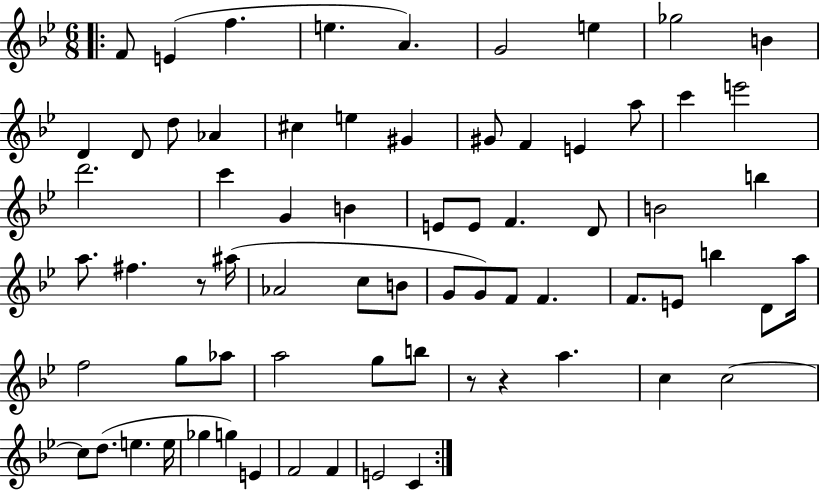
F4/e E4/q F5/q. E5/q. A4/q. G4/h E5/q Gb5/h B4/q D4/q D4/e D5/e Ab4/q C#5/q E5/q G#4/q G#4/e F4/q E4/q A5/e C6/q E6/h D6/h. C6/q G4/q B4/q E4/e E4/e F4/q. D4/e B4/h B5/q A5/e. F#5/q. R/e A#5/s Ab4/h C5/e B4/e G4/e G4/e F4/e F4/q. F4/e. E4/e B5/q D4/e A5/s F5/h G5/e Ab5/e A5/h G5/e B5/e R/e R/q A5/q. C5/q C5/h C5/e D5/e. E5/q. E5/s Gb5/q G5/q E4/q F4/h F4/q E4/h C4/q